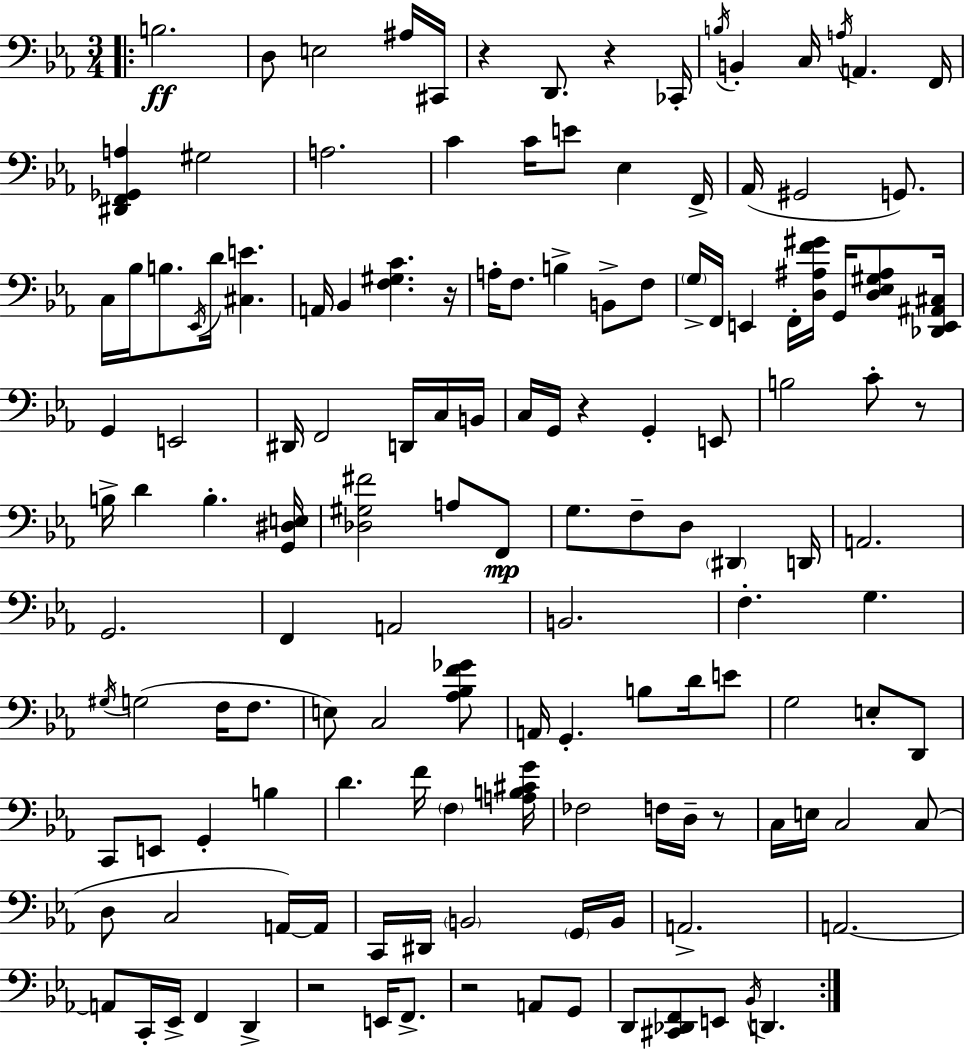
{
  \clef bass
  \numericTimeSignature
  \time 3/4
  \key ees \major
  \repeat volta 2 { \bar ".|:" b2.\ff | d8 e2 ais16 cis,16 | r4 d,8. r4 ces,16-. | \acciaccatura { b16 } b,4-. c16 \acciaccatura { a16 } a,4. f,16 | \break <dis, f, ges, a>4 gis2 | a2. | c'4 c'16 e'8 ees4 f,16-> | aes,16( gis,2 g,8.) | \break c16 bes16 b8. \acciaccatura { ees,16 } d'16 <cis e'>4. | a,16 bes,4 <f gis c'>4. r16 | a16-. f8. b4-> b,8-> f8 | \parenthesize g16-> f,16 e,4 f,16-. <d ais f' gis'>16 g,16 <d ees gis ais>8 <des, e, ais, cis>16 | \break g,4 e,2 | dis,16 f,2 d,16 c16 b,16 | c16 g,16 r4 g,4-. e,8 | b2 c'8-. r8 | \break b16-> d'4 b4.-. <g, dis e>16 | <des gis fis'>2 a8 f,8\mp | g8. f8-- d8 \parenthesize dis,4 d,16 | a,2. | \break g,2. | f,4 a,2 | b,2. | f4.-. g4. | \break \acciaccatura { gis16 }( g2 f16 f8. | e8) c2 <aes bes f' ges'>8 | a,16 g,4.-. b8 d'16 e'8 | g2 e8-. d,8 | \break c,8 e,8 g,4-. b4 | d'4. f'16 \parenthesize f4 <a b cis' g'>16 | fes2 f16 d16-- r8 | c16 e16 c2 c8( | \break d8 c2 a,16~) a,16 | c,16 dis,16 \parenthesize b,2 \parenthesize g,16 b,16 | a,2.-> | a,2.~ | \break a,8 c,16-. ees,16-> f,4 d,4-> | r2 e,16 f,8.-> | r2 a,8 g,8 | d,8 <cis, des, f,>8 e,8 \acciaccatura { bes,16 } d,4. | \break }
}